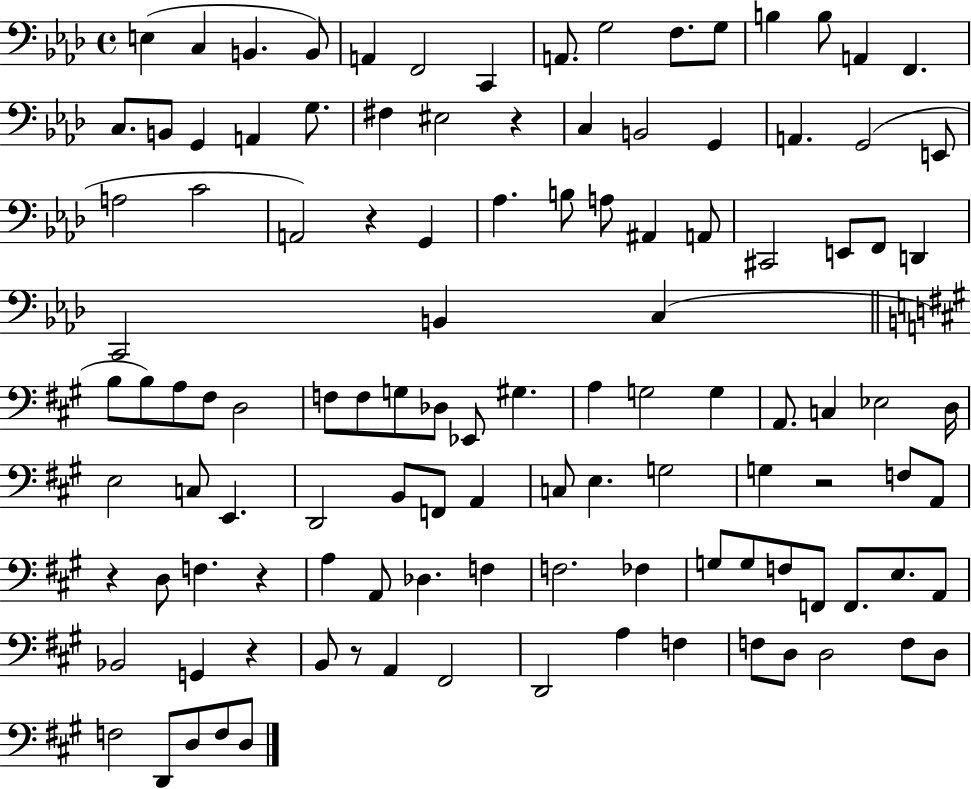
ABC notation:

X:1
T:
M:C
L:1/8
K:Ab clef=bass
(=E,2 C,2 =B,,3 =B,,) | =A,,2 F,,4 C,,2 | =A,,3/2 G,4 F,3/2 G, | =B,2 =B, =A,,2 F,,3 |
C,3/2 =B,, G,,2 =A,,2 G,3/2 | ^F,2 ^E,4 z2 | C,2 =B,,4 G,,2 | =A,,3 (G,,4 =E,, |
=A,4 C4 | =A,,4) z2 G,,2 | A,3 =B, =A, ^A,,2 =A,, | ^C,,4 =E,, F,, =D,,2 |
C,,4 =B,,2 (C,2 ||
K:A clef=bass
B, B,) A, F, D,4 | =F, =F, =G, _D, _E,, ^G,3 | A,2 =G,4 =G,2 | A,,3/2 =C,2 _E,4 D,/2 |
E,4 =C, E,,3 | D,,4 B,, =F,, A,,2 | =C, E,3 =G,4 | =G,2 z4 =F, A,, |
z2 D, =F,3 z2 | A,2 A,, _D,3 =F,2 | =F,6 _F,2 | =G, =G, =F, =F,, =F,,3/2 E,3/2 A,, |
_B,,4 =G,,2 z2 | B,, z A,,2 F,,4 | D,,4 A,2 =F,2 | =F, D, D,4 =F, D, |
=F,4 D,, D, =F, D, |]